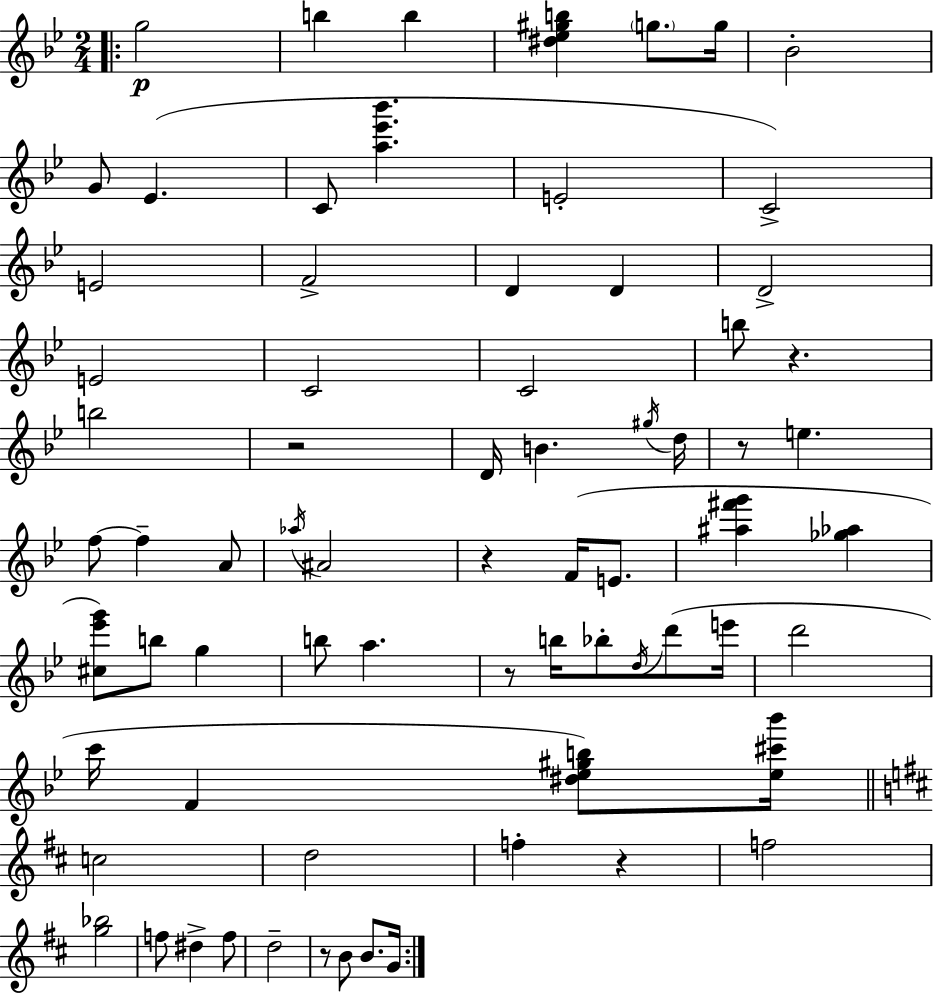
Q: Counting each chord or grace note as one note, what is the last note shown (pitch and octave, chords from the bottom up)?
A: G4